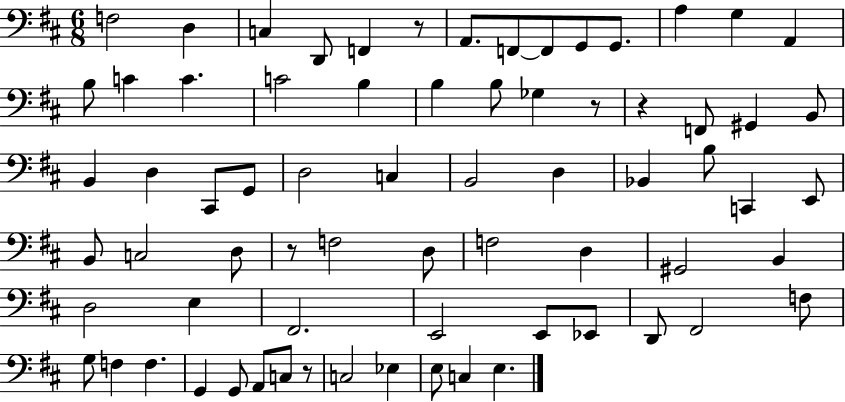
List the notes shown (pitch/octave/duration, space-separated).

F3/h D3/q C3/q D2/e F2/q R/e A2/e. F2/e F2/e G2/e G2/e. A3/q G3/q A2/q B3/e C4/q C4/q. C4/h B3/q B3/q B3/e Gb3/q R/e R/q F2/e G#2/q B2/e B2/q D3/q C#2/e G2/e D3/h C3/q B2/h D3/q Bb2/q B3/e C2/q E2/e B2/e C3/h D3/e R/e F3/h D3/e F3/h D3/q G#2/h B2/q D3/h E3/q F#2/h. E2/h E2/e Eb2/e D2/e F#2/h F3/e G3/e F3/q F3/q. G2/q G2/e A2/e C3/e R/e C3/h Eb3/q E3/e C3/q E3/q.